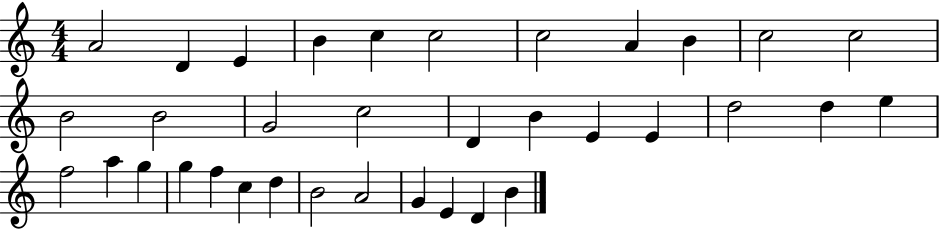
A4/h D4/q E4/q B4/q C5/q C5/h C5/h A4/q B4/q C5/h C5/h B4/h B4/h G4/h C5/h D4/q B4/q E4/q E4/q D5/h D5/q E5/q F5/h A5/q G5/q G5/q F5/q C5/q D5/q B4/h A4/h G4/q E4/q D4/q B4/q